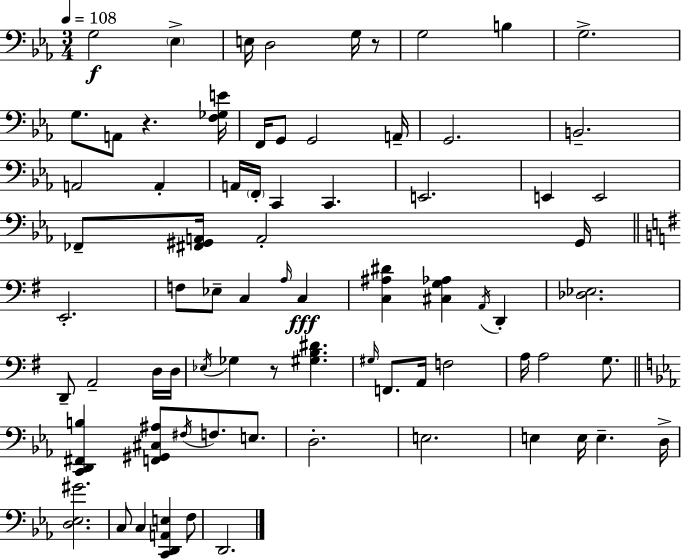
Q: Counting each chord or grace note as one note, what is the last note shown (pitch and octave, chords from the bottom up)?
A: D2